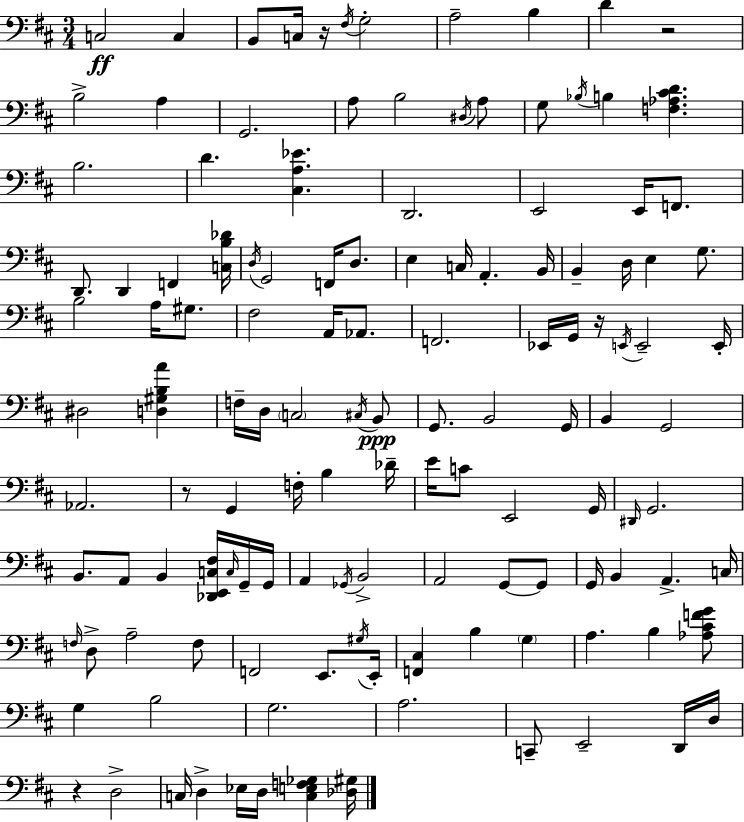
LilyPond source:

{
  \clef bass
  \numericTimeSignature
  \time 3/4
  \key d \major
  c2\ff c4 | b,8 c16 r16 \acciaccatura { fis16 } g2-. | a2-- b4 | d'4 r2 | \break b2-> a4 | g,2. | a8 b2 \acciaccatura { dis16 } a8 | g8 \acciaccatura { bes16 } b4 <f aes cis' d'>4. | \break b2. | d'4. <cis a ees'>4. | d,2. | e,2 e,16 f,8. | \break d,8. d,4 f,4 <c b des'>16 | \acciaccatura { d16 } g,2 f,16 d8. | e4 c16 a,4.-. b,16 | b,4-- d16 e4 g8. | \break b2 a16 gis8. | fis2 a,16 aes,8. | f,2. | ees,16 g,16 r16 \acciaccatura { e,16 } e,2-- e,16-. | \break dis2 <d gis b a'>4 | f16-- d16 \parenthesize c2 \acciaccatura { cis16 } b,8\ppp | g,8. b,2 g,16 | b,4 g,2 | \break aes,2. | r8 g,4 f16-. b4 des'16-- | e'16 c'8 e,2 g,16 | \grace { dis,16 } g,2. | \break b,8. a,8 b,4 <des, e, c fis>16 \grace { c16 } g,16-- g,16 | a,4 \acciaccatura { ges,16 } b,2-> | a,2 g,8~ g,8 | g,16 b,4 a,4.-> c16 | \break \grace { f16 } d8-> a2-- f8 | f,2 e,8. \acciaccatura { gis16 } e,16-. | <f, cis>4 b4 \parenthesize g4 | a4. b4 <aes cis' f' g'>8 | \break g4 b2 | g2. | a2. | c,8-- e,2-- d,16 d16 | \break r4 d2-> | c16 d4-> ees16 d16 <c e f ges>4 <des gis>16 | \bar "|."
}